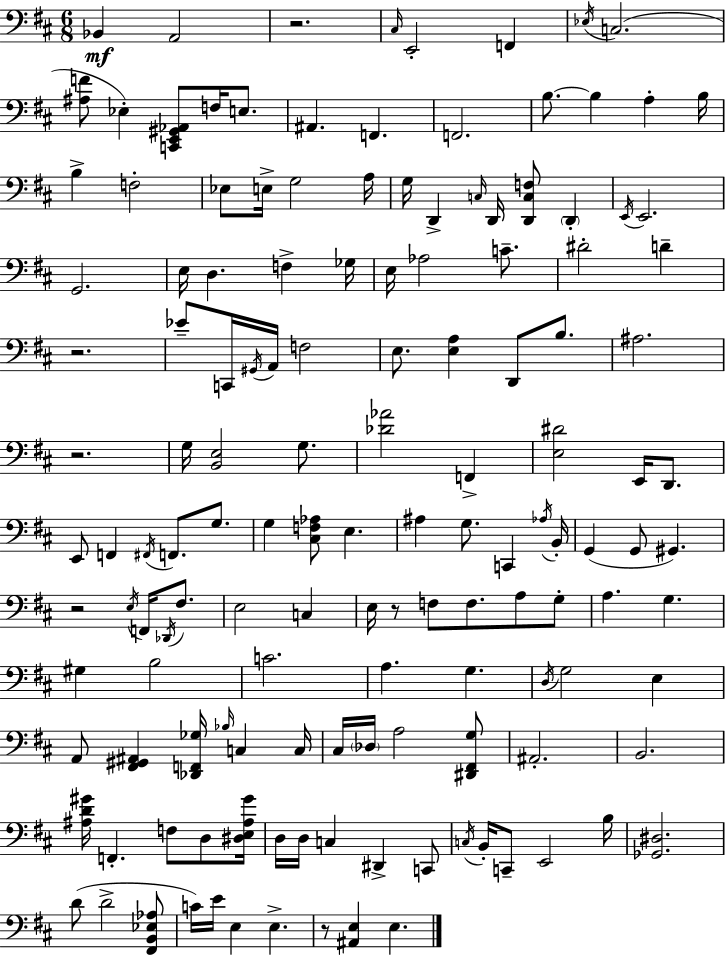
Bb2/q A2/h R/h. {C#3/s} E2/h F2/q {Eb3/s} C3/h. [A#3,F4]/e Eb3/q [C2,E2,G#2,Ab2]/e F3/s E3/e. A#2/q. F2/q. F2/h. B3/e. B3/q A3/q B3/s B3/q F3/h Eb3/e E3/s G3/h A3/s G3/s D2/q {C3/s} D2/s [D2,C3,F3]/e D2/q {E2/s} E2/h. G2/h. E3/s D3/q. F3/q Gb3/s E3/s Ab3/h C4/e. D#4/h D4/q R/h. Eb4/e C2/s {G#2/s} A2/s F3/h E3/e. [E3,A3]/q D2/e B3/e. A#3/h. R/h. G3/s [B2,E3]/h G3/e. [Db4,Ab4]/h F2/q [E3,D#4]/h E2/s D2/e. E2/e F2/q {F#2/s} F2/e. G3/e. G3/q [C#3,F3,Ab3]/e E3/q. A#3/q G3/e. C2/q {Ab3/s} B2/s G2/q G2/e G#2/q. R/h {E3/s} F2/s {Db2/s} F#3/e. E3/h C3/q E3/s R/e F3/e F3/e. A3/e G3/e A3/q. G3/q. G#3/q B3/h C4/h. A3/q. G3/q. {D3/s} G3/h E3/q A2/e [F#2,G#2,A#2]/q [Db2,F2,Gb3]/s {Bb3/s} C3/q C3/s C#3/s Db3/s A3/h [D#2,F#2,G3]/e A#2/h. B2/h. [A#3,D4,G#4]/s F2/q. F3/e D3/e [D#3,E3,A#3,G#4]/s D3/s D3/s C3/q D#2/q C2/e {C3/s} B2/s C2/e E2/h B3/s [Gb2,D#3]/h. D4/e D4/h [F#2,B2,Eb3,Ab3]/e C4/s E4/s E3/q E3/q. R/e [A#2,E3]/q E3/q.